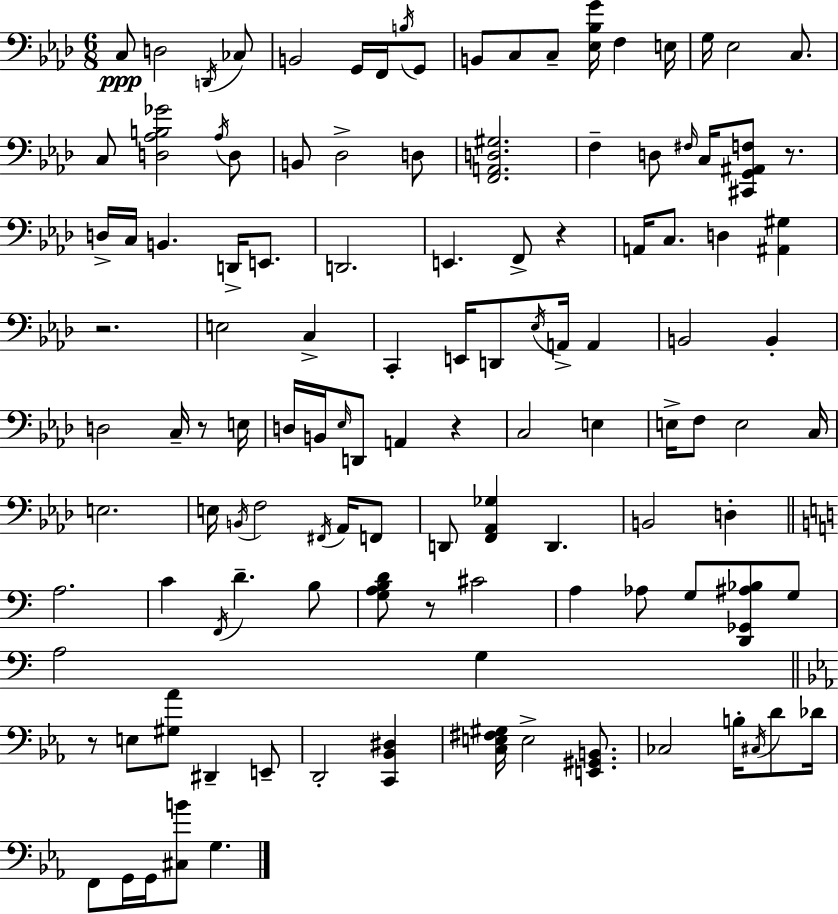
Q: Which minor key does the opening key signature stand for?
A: F minor